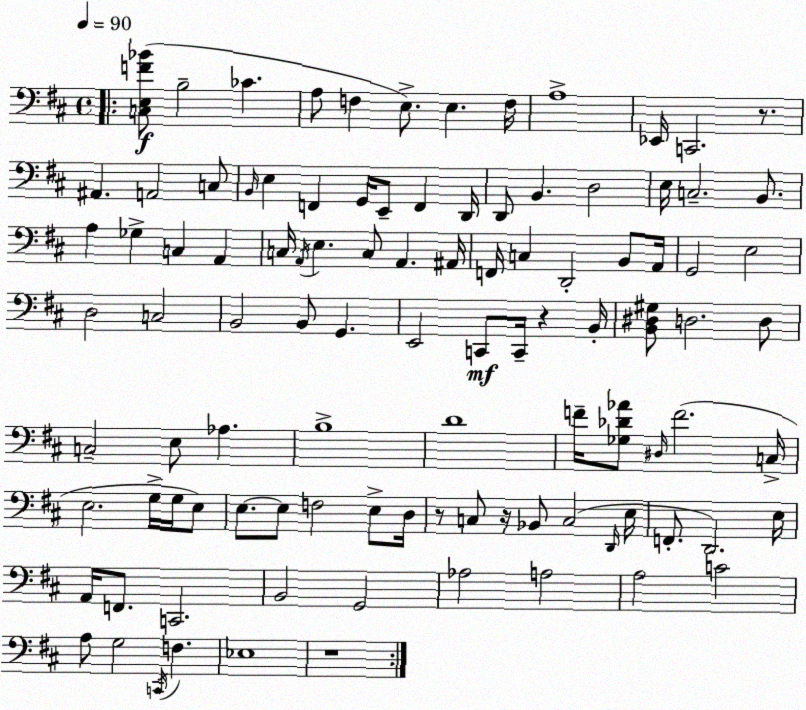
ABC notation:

X:1
T:
M:C
L:1/8
Q:1/4=90
K:D clef=bass
|: (!f![=C,E,=F_B] !tenuto!=B,4 _C3 | A, =F,2 !accent!E,3/2) E,3 =F,/2 | !accent!A,8 | _E,,/2 =C,,6 z3/2 |
^A,,3 =A,,4 =C, | {B,,/2} E,2 =F,,2 G,,/2 !tenuto!E,, =F,,2 D,,/2 | D,, B,,3 D,4 | E,/2 !tenuto!=C,6 B,,3/2 |
A,2 !accent!_G,2 =C,2 A,,2 | =C,/2 {/A,,/2} E,3 =C, A,,3 ^A,,/2 | =F,,/2 =C,2 .D,,4 B,, A,,/2 | G,,4 E,4 |
D,4 =C,4 | B,,4 B,, G,,3 | E,,4 !mf!=C,, !tenuto!=C,,/2 z2 .B,,/2 | [B,,^D,^G,] =D,6 =D, |
!tenuto!=C,4 E, _A,3 | !accent!B,8 | D8 | !tenuto!=F/2 [_G,_D_A] {^D,/2} (=F6 !accent!=C,/2 |
E,6 !accent!G,/2 G,/2 E,) | E,3/2- E, =F,4 !accent!E, D,/2 | z =C, z/2 _B,, (=C,4 {D,,/2} E,/2 | .=F,,3/2 D,,6) E,/2 |
A,,/2 =F,,3/2 =C,,6 | B,,4 G,,4 | _A,4 =A,4 | A,4 =C4 |
A, G,4 {/=C,,/2} =F,3 | _E,8 | z8 :|